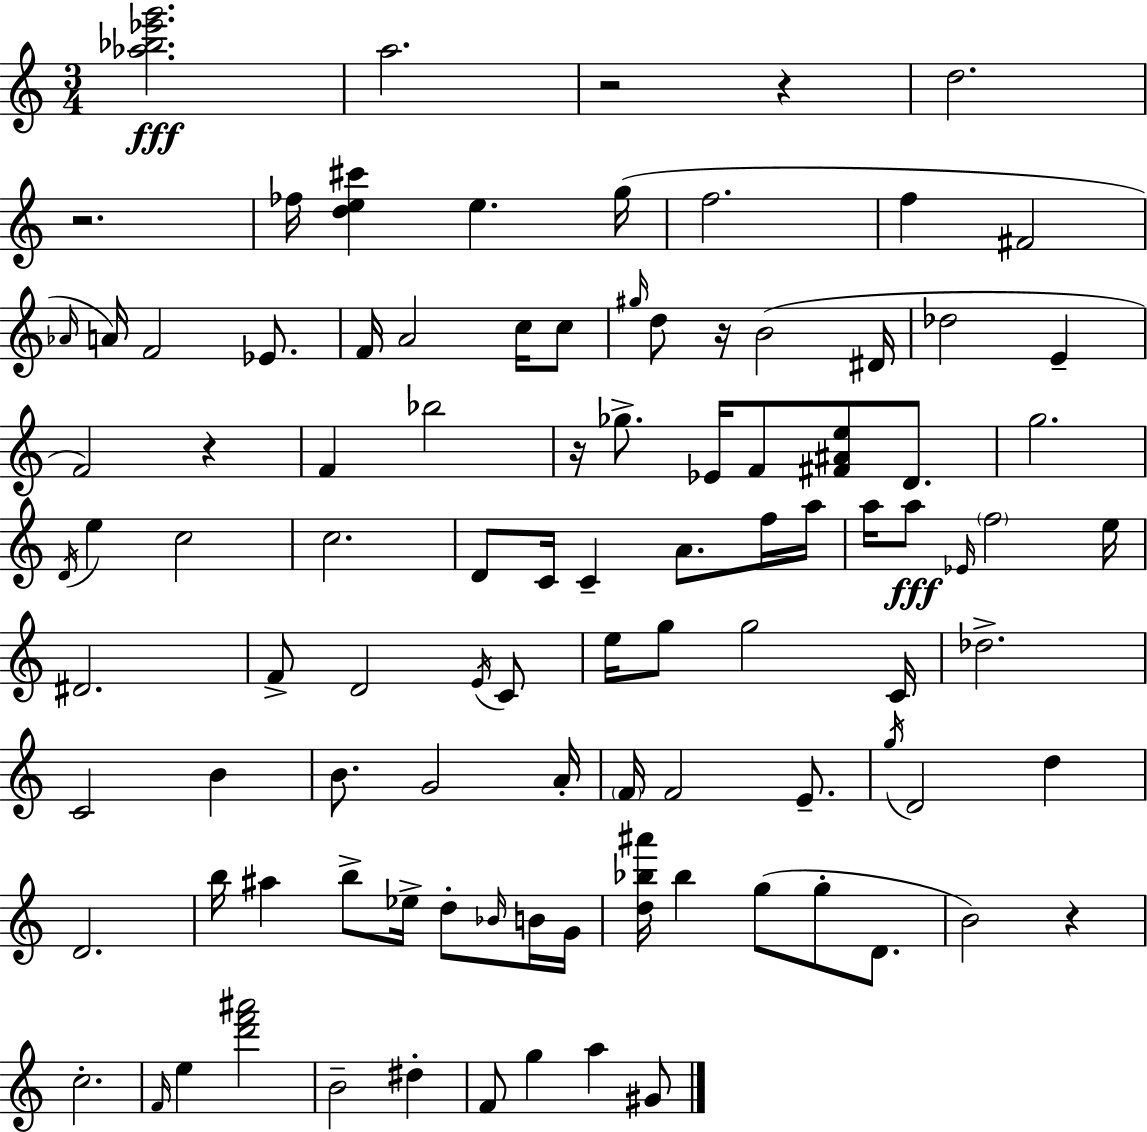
[Ab5,Bb5,Eb6,G6]/h. A5/h. R/h R/q D5/h. R/h. Fb5/s [D5,E5,C#6]/q E5/q. G5/s F5/h. F5/q F#4/h {Ab4/s} A4/s F4/h Eb4/e. F4/s A4/h C5/s C5/e {G#5/s} D5/e R/s B4/h D#4/s Db5/h E4/q F4/h R/q F4/q Bb5/h R/s Gb5/e. Eb4/s F4/e [F#4,A#4,E5]/e D4/e. G5/h. {D4/s} E5/q C5/h C5/h. D4/e C4/s C4/q A4/e. F5/s A5/s A5/s A5/e {Eb4/s} F5/h E5/s D#4/h. F4/e D4/h {E4/s} C4/e E5/s G5/e G5/h C4/s Db5/h. C4/h B4/q B4/e. G4/h A4/s F4/s F4/h E4/e. {G5/s} D4/h D5/q D4/h. B5/s A#5/q B5/e Eb5/s D5/e {Bb4/s} B4/s G4/s [D5,Bb5,A#6]/s Bb5/q G5/e G5/e D4/e. B4/h R/q C5/h. {F4/s} E5/q [D6,F6,A#6]/h B4/h D#5/q F4/e G5/q A5/q G#4/e